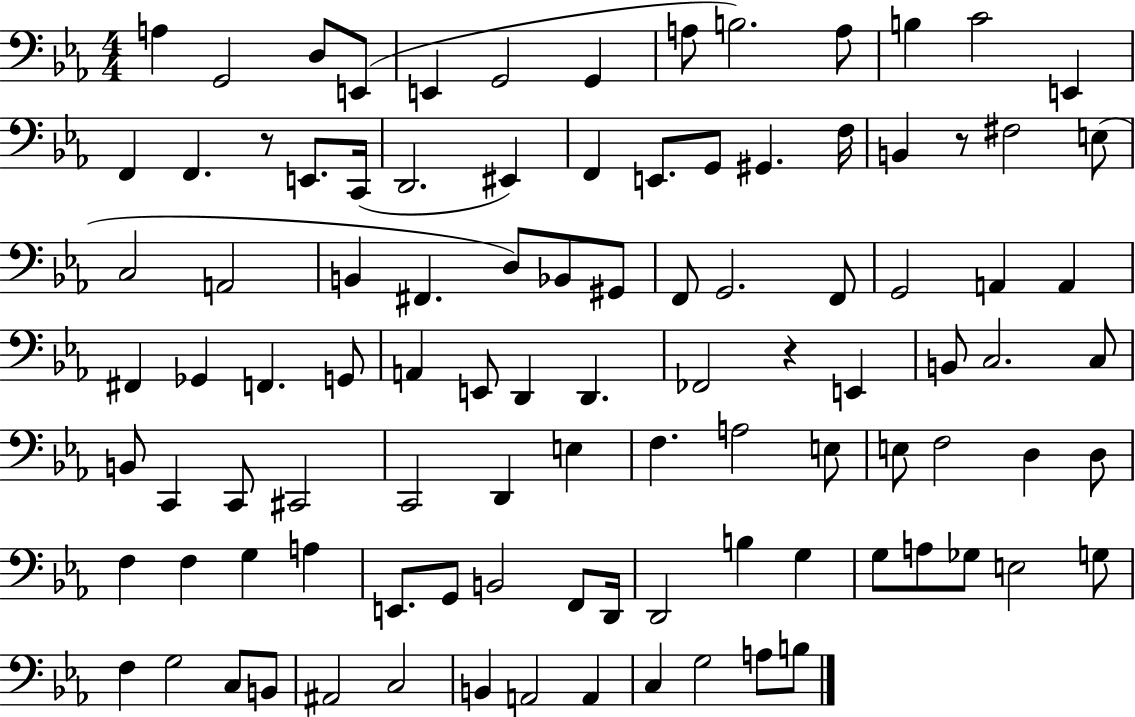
{
  \clef bass
  \numericTimeSignature
  \time 4/4
  \key ees \major
  a4 g,2 d8 e,8( | e,4 g,2 g,4 | a8 b2.) a8 | b4 c'2 e,4 | \break f,4 f,4. r8 e,8. c,16( | d,2. eis,4) | f,4 e,8. g,8 gis,4. f16 | b,4 r8 fis2 e8( | \break c2 a,2 | b,4 fis,4. d8) bes,8 gis,8 | f,8 g,2. f,8 | g,2 a,4 a,4 | \break fis,4 ges,4 f,4. g,8 | a,4 e,8 d,4 d,4. | fes,2 r4 e,4 | b,8 c2. c8 | \break b,8 c,4 c,8 cis,2 | c,2 d,4 e4 | f4. a2 e8 | e8 f2 d4 d8 | \break f4 f4 g4 a4 | e,8. g,8 b,2 f,8 d,16 | d,2 b4 g4 | g8 a8 ges8 e2 g8 | \break f4 g2 c8 b,8 | ais,2 c2 | b,4 a,2 a,4 | c4 g2 a8 b8 | \break \bar "|."
}